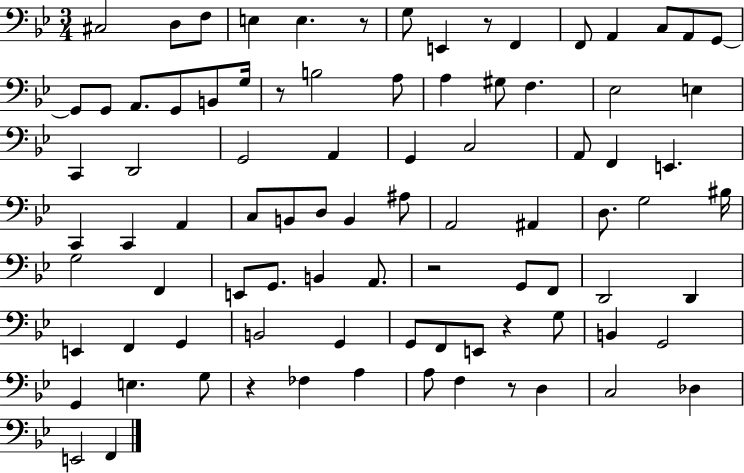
{
  \clef bass
  \numericTimeSignature
  \time 3/4
  \key bes \major
  cis2 d8 f8 | e4 e4. r8 | g8 e,4 r8 f,4 | f,8 a,4 c8 a,8 g,8~ | \break g,8 g,8 a,8. g,8 b,8 g16 | r8 b2 a8 | a4 gis8 f4. | ees2 e4 | \break c,4 d,2 | g,2 a,4 | g,4 c2 | a,8 f,4 e,4. | \break c,4 c,4 a,4 | c8 b,8 d8 b,4 ais8 | a,2 ais,4 | d8. g2 bis16 | \break g2 f,4 | e,8 g,8. b,4 a,8. | r2 g,8 f,8 | d,2 d,4 | \break e,4 f,4 g,4 | b,2 g,4 | g,8 f,8 e,8 r4 g8 | b,4 g,2 | \break g,4 e4. g8 | r4 fes4 a4 | a8 f4 r8 d4 | c2 des4 | \break e,2 f,4 | \bar "|."
}